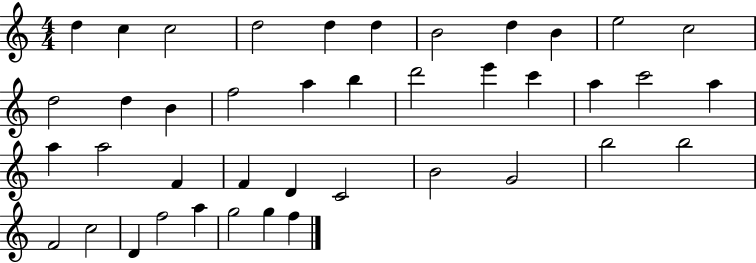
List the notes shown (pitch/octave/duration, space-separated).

D5/q C5/q C5/h D5/h D5/q D5/q B4/h D5/q B4/q E5/h C5/h D5/h D5/q B4/q F5/h A5/q B5/q D6/h E6/q C6/q A5/q C6/h A5/q A5/q A5/h F4/q F4/q D4/q C4/h B4/h G4/h B5/h B5/h F4/h C5/h D4/q F5/h A5/q G5/h G5/q F5/q